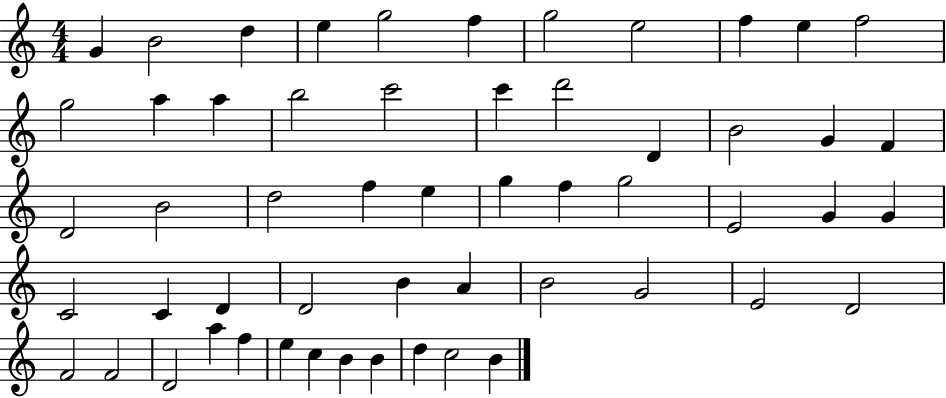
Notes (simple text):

G4/q B4/h D5/q E5/q G5/h F5/q G5/h E5/h F5/q E5/q F5/h G5/h A5/q A5/q B5/h C6/h C6/q D6/h D4/q B4/h G4/q F4/q D4/h B4/h D5/h F5/q E5/q G5/q F5/q G5/h E4/h G4/q G4/q C4/h C4/q D4/q D4/h B4/q A4/q B4/h G4/h E4/h D4/h F4/h F4/h D4/h A5/q F5/q E5/q C5/q B4/q B4/q D5/q C5/h B4/q